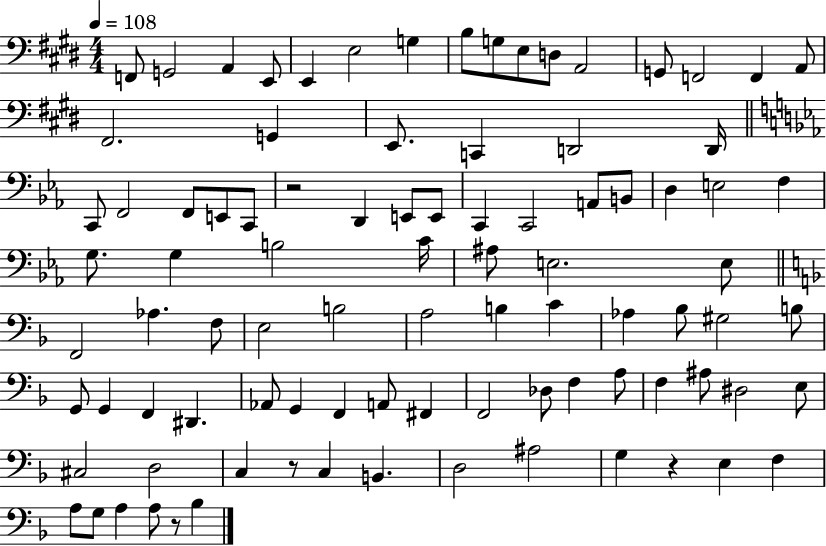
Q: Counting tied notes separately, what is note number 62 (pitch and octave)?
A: G2